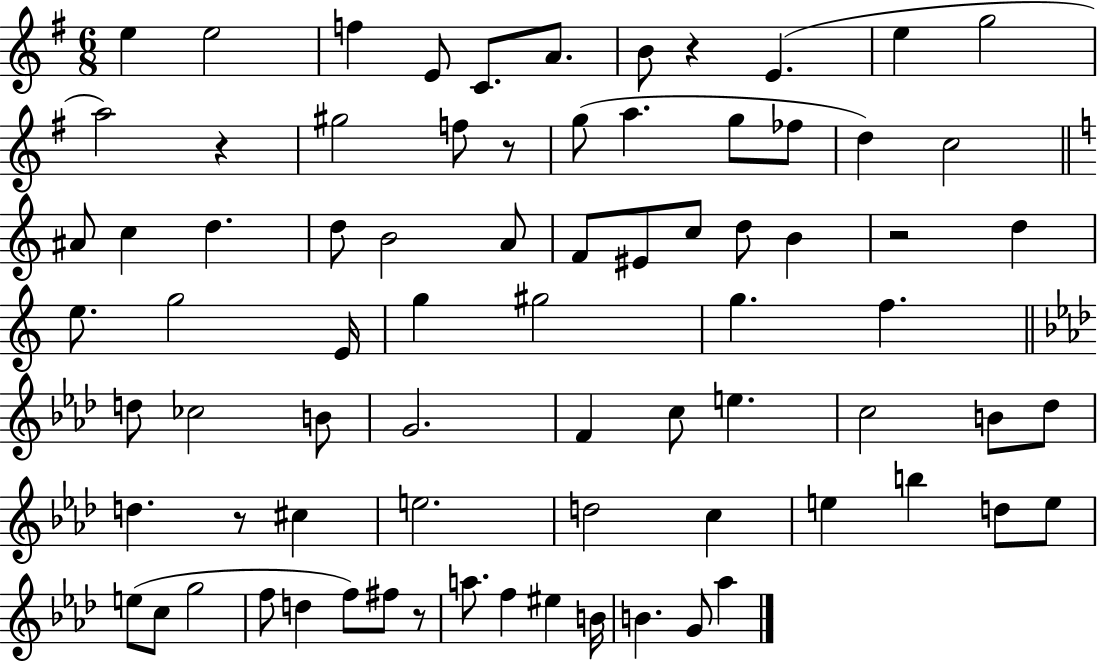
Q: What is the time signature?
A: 6/8